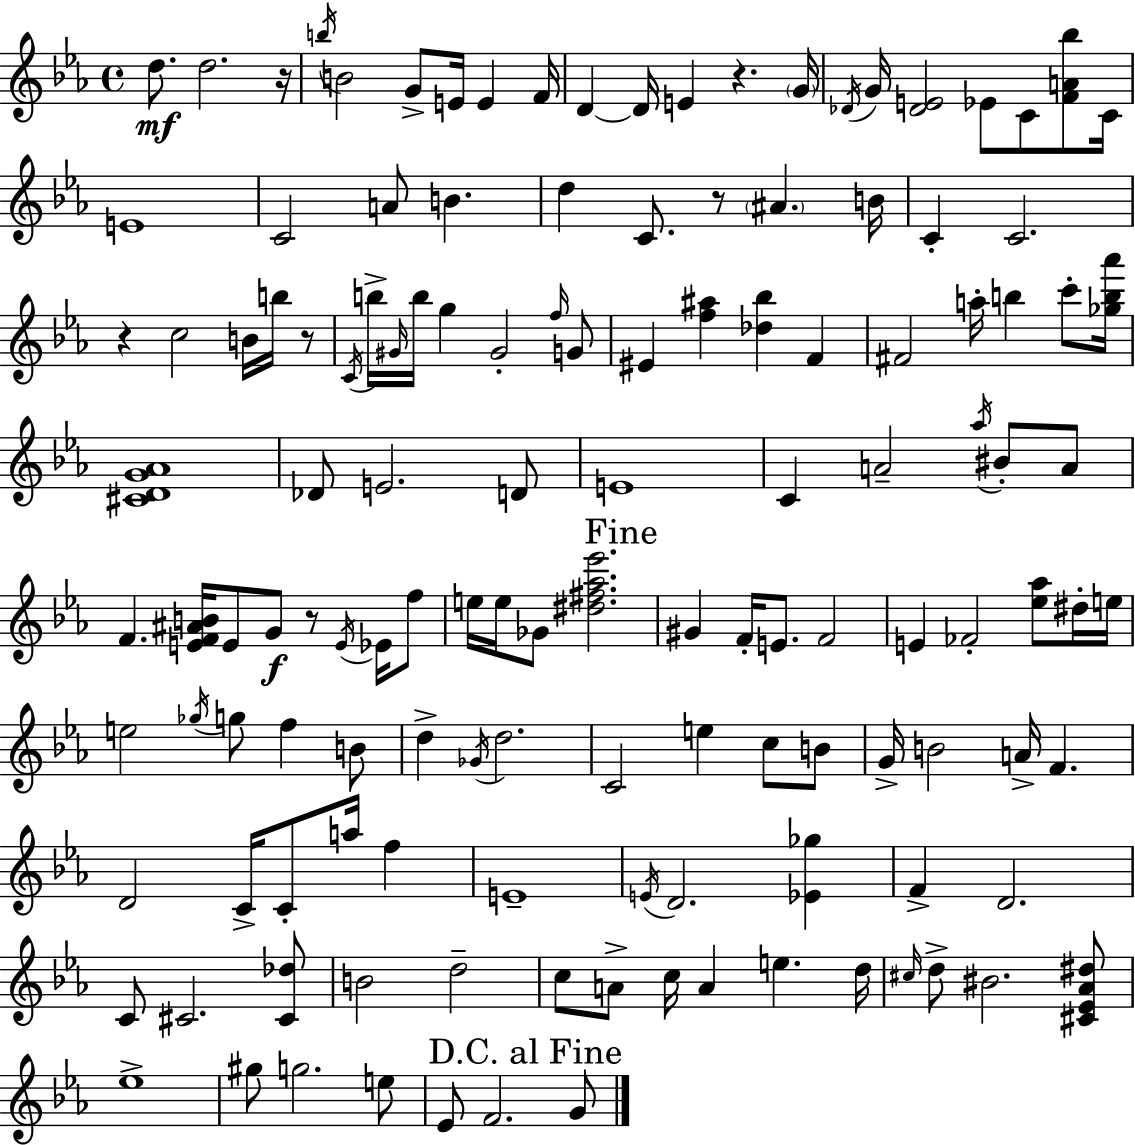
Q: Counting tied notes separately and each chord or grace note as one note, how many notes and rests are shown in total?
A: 134